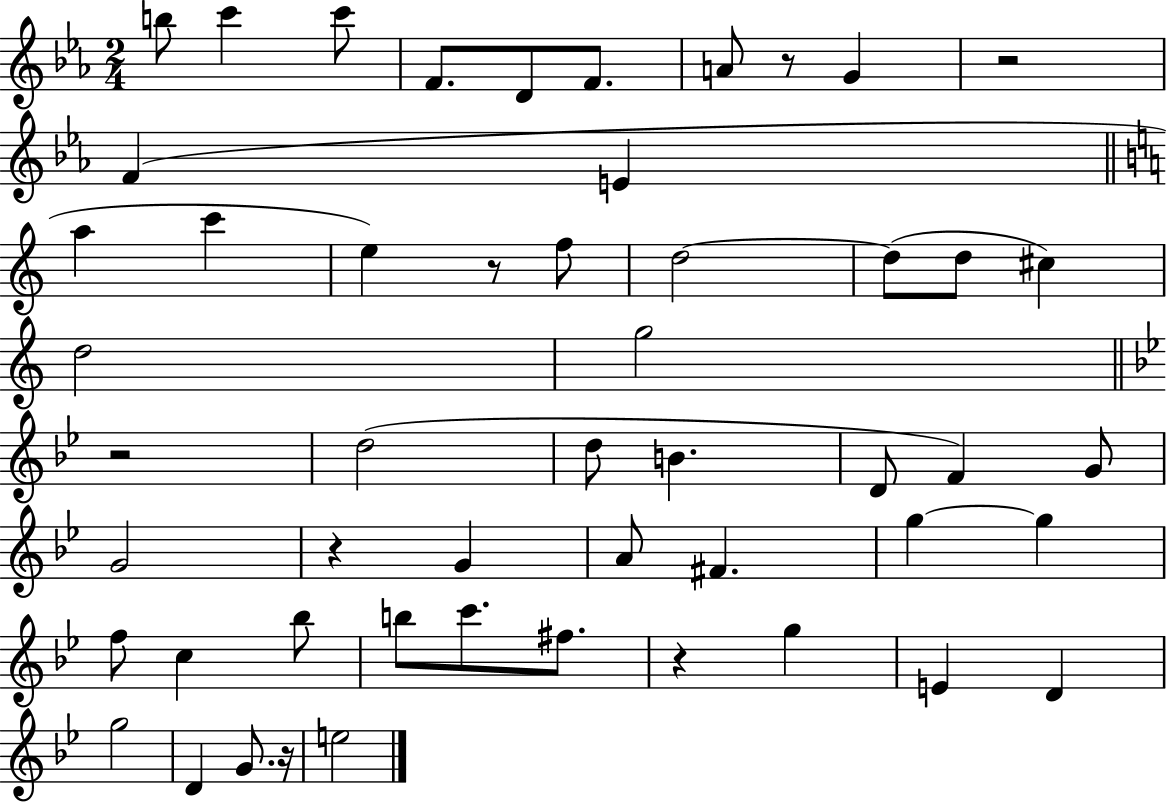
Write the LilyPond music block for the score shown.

{
  \clef treble
  \numericTimeSignature
  \time 2/4
  \key ees \major
  b''8 c'''4 c'''8 | f'8. d'8 f'8. | a'8 r8 g'4 | r2 | \break f'4( e'4 | \bar "||" \break \key a \minor a''4 c'''4 | e''4) r8 f''8 | d''2~ | d''8( d''8 cis''4) | \break d''2 | g''2 | \bar "||" \break \key g \minor r2 | d''2( | d''8 b'4. | d'8 f'4) g'8 | \break g'2 | r4 g'4 | a'8 fis'4. | g''4~ g''4 | \break f''8 c''4 bes''8 | b''8 c'''8. fis''8. | r4 g''4 | e'4 d'4 | \break g''2 | d'4 g'8. r16 | e''2 | \bar "|."
}